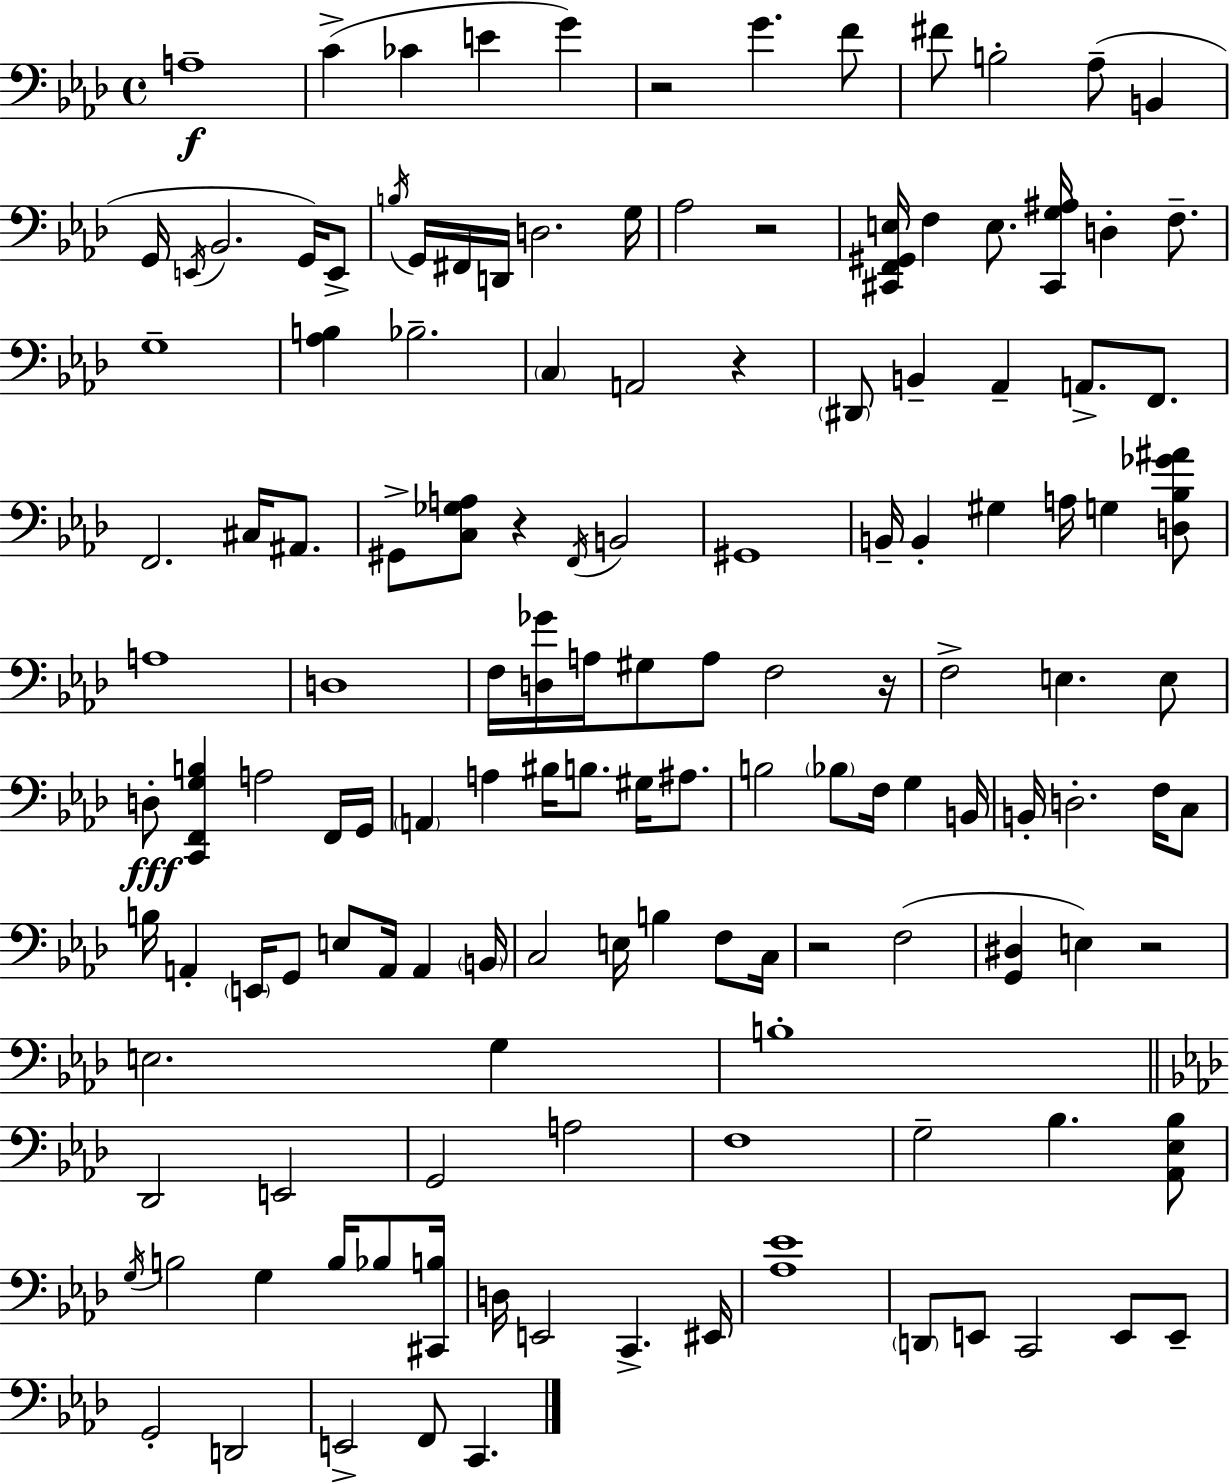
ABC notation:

X:1
T:
M:C
L:1/8
K:Ab clef=bass
!f!!tenuto!=A,8 | (!accent!C2 _C2 =E2 G2) | z4 G3 F | ^F .=B,4 (!tenuto!A, =B,,2 |
G,,/2 {/=E,,/2} B,,6 G,,/2) !accent!=E,, | {/=B,/2} G,,/2 ^F,,/2 =D,,/2 =D,6 G,/2 | A,4 z4 | [^C,,F,,^G,,=E,]/2 F,2 =E,3/2 [^C,,=G,^A,]/2 .=D,2 !tenuto!F,3/2 |
!tenuto!G,8 | [A,=B,]2 !tenuto!_B,6 | C,2 =A,,4 z2 | ^D,, !tenuto!=B,,2 !tenuto!A,,2 !accent!=A,,3/2 F,,3/2 |
F,,6 ^C,/2 ^A,,3/2 | !accent!^G,, [C,_G,=A,] z2 {/F,,/2} =B,,4 | ^G,,8 | !tenuto!=B,,/2 .=B,,2 ^G,2 =A,/2 =G,2 [=D,_B,_G^A] |
=A,8 | =D,8 | F,/2 [=D,_G]/2 =A,/2 ^G, =A, F,4 z/2 | !accent!F,4 =E,3 =E, |
!fff!.=D, [C,,F,,G,=B,]2 =A,4 F,,/2 G,,/2 | =A,,2 =A,2 ^B,/2 =B,3/2 ^G,/2 ^A,3/2 | =B,4 _B, F,/2 G,2 =B,,/2 | .=B,,/2 .=D,6 F,/2 C, |
=B,/2 .=A,,2 =E,,/2 G,, =E, =A,,/2 =A,,2 =B,,/2 | C,4 =E,/2 =B,2 F, C,/2 | z4 (F,4 | [G,,^D,]2 =E,2) z4 |
=E,6 G,2 | .=B,8 ||
K:Ab clef=bass
D,,4 =E,,4 | G,,4 =A,4 | F,8 | !tenuto!G,4 B,3 [A,,E,B,] |
{/G,/2} =B,4 G,2 =B,/2 _B, [^C,,=B,]/2 | =D,/2 =E,,4 !accent!C,,3 ^E,,/2 | [A,E]8 | =D,, =E,, C,,4 =E,, !tenuto!=E,, |
.G,,4 =D,,4 | !accent!=E,,4 F,, C,,3 |]